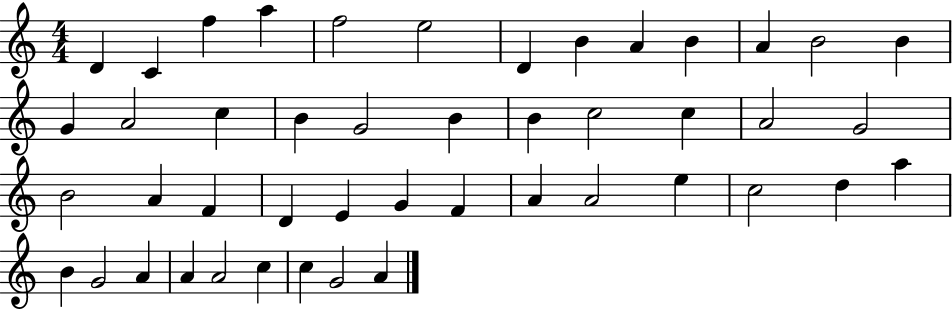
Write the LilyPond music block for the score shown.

{
  \clef treble
  \numericTimeSignature
  \time 4/4
  \key c \major
  d'4 c'4 f''4 a''4 | f''2 e''2 | d'4 b'4 a'4 b'4 | a'4 b'2 b'4 | \break g'4 a'2 c''4 | b'4 g'2 b'4 | b'4 c''2 c''4 | a'2 g'2 | \break b'2 a'4 f'4 | d'4 e'4 g'4 f'4 | a'4 a'2 e''4 | c''2 d''4 a''4 | \break b'4 g'2 a'4 | a'4 a'2 c''4 | c''4 g'2 a'4 | \bar "|."
}